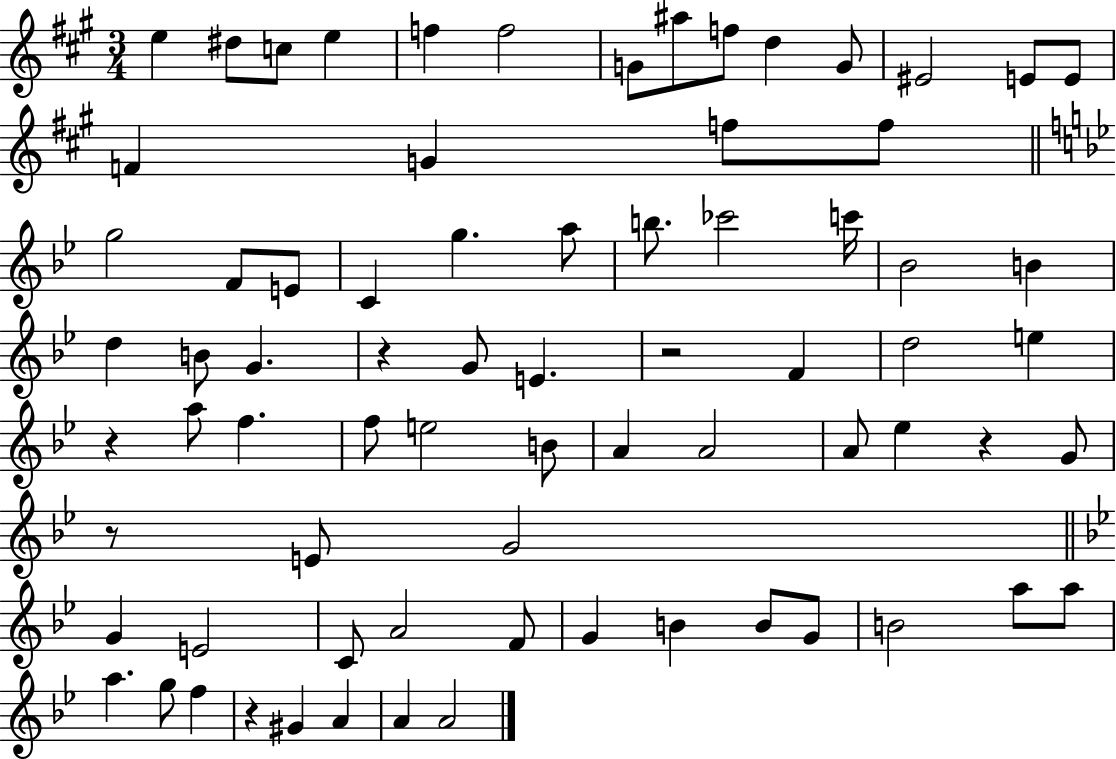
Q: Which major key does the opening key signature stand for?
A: A major